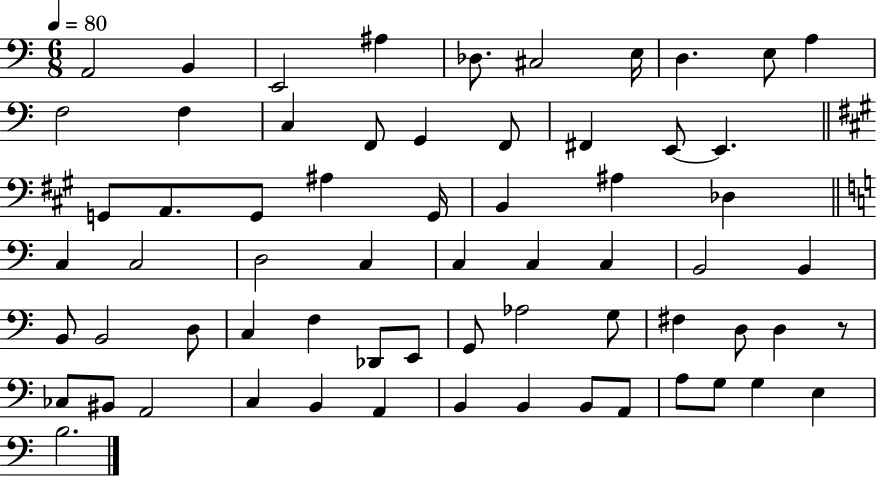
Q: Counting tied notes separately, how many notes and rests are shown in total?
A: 65